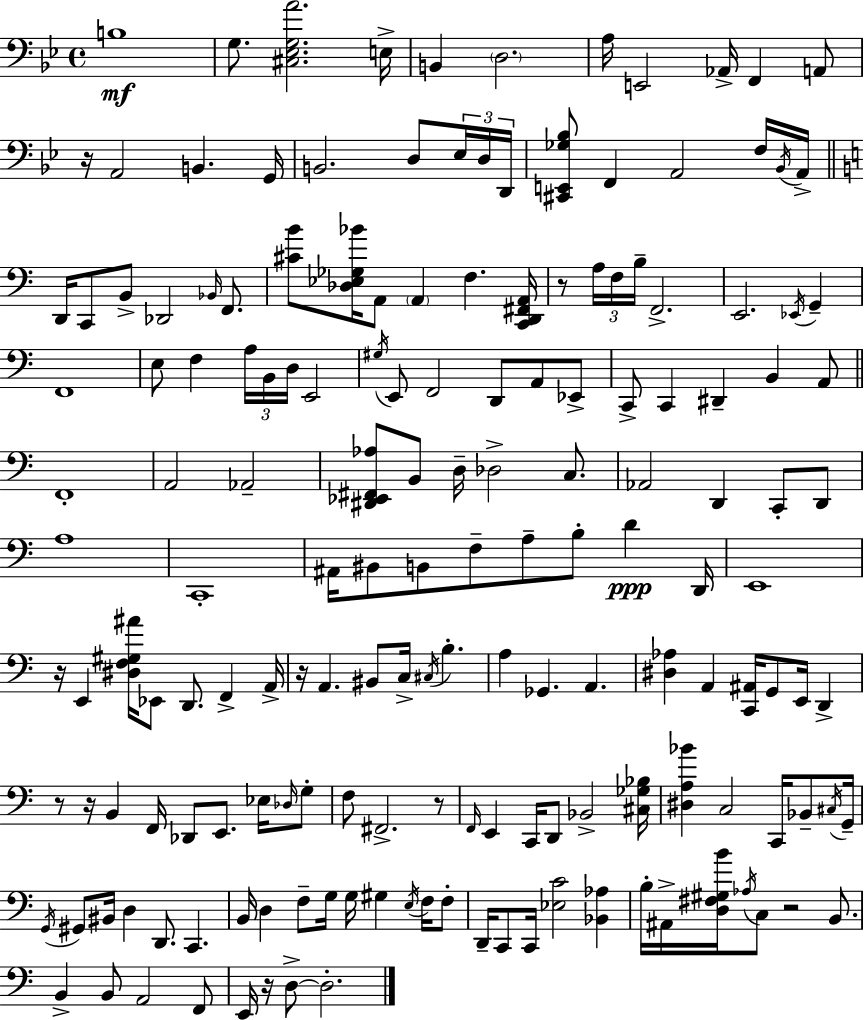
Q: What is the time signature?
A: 4/4